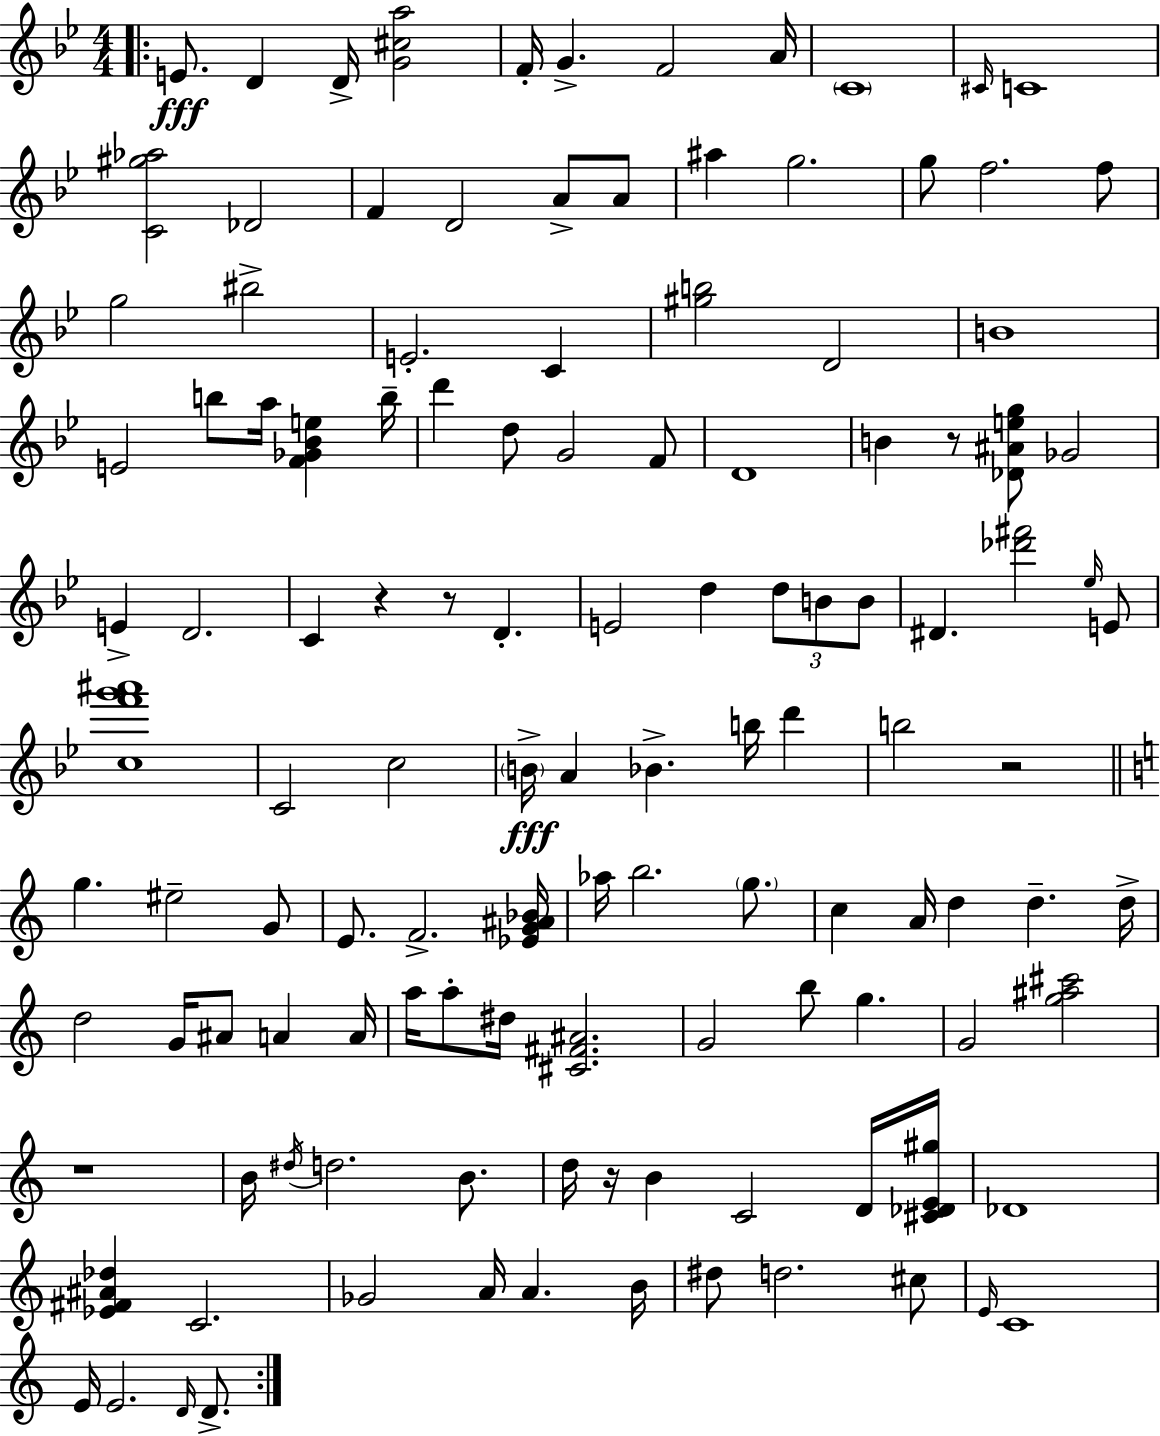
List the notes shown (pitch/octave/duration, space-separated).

E4/e. D4/q D4/s [G4,C#5,A5]/h F4/s G4/q. F4/h A4/s C4/w {C#4/s} C4/w [C4,G#5,Ab5]/h Db4/h F4/q D4/h A4/e A4/e A#5/q G5/h. G5/e F5/h. F5/e G5/h B#5/h E4/h. C4/q [G#5,B5]/h D4/h B4/w E4/h B5/e A5/s [F4,Gb4,Bb4,E5]/q B5/s D6/q D5/e G4/h F4/e D4/w B4/q R/e [Db4,A#4,E5,G5]/e Gb4/h E4/q D4/h. C4/q R/q R/e D4/q. E4/h D5/q 3(D5/e B4/e B4/e) D#4/q. [Db6,F#6]/h {Eb5/s} E4/e [C5,F6,G6,A#6]/w C4/h C5/h B4/s A4/q Bb4/q. B5/s D6/q B5/h R/h G5/q. E#5/h G4/e E4/e. F4/h. [Eb4,G4,A#4,Bb4]/s Ab5/s B5/h. G5/e. C5/q A4/s D5/q D5/q. D5/s D5/h G4/s A#4/e A4/q A4/s A5/s A5/e D#5/s [C#4,F#4,A#4]/h. G4/h B5/e G5/q. G4/h [G5,A#5,C#6]/h R/w B4/s {D#5/s} D5/h. B4/e. D5/s R/s B4/q C4/h D4/s [C#4,Db4,E4,G#5]/s Db4/w [Eb4,F#4,A#4,Db5]/q C4/h. Gb4/h A4/s A4/q. B4/s D#5/e D5/h. C#5/e {E4/s} C4/w E4/s E4/h. {D4/s} D4/e.